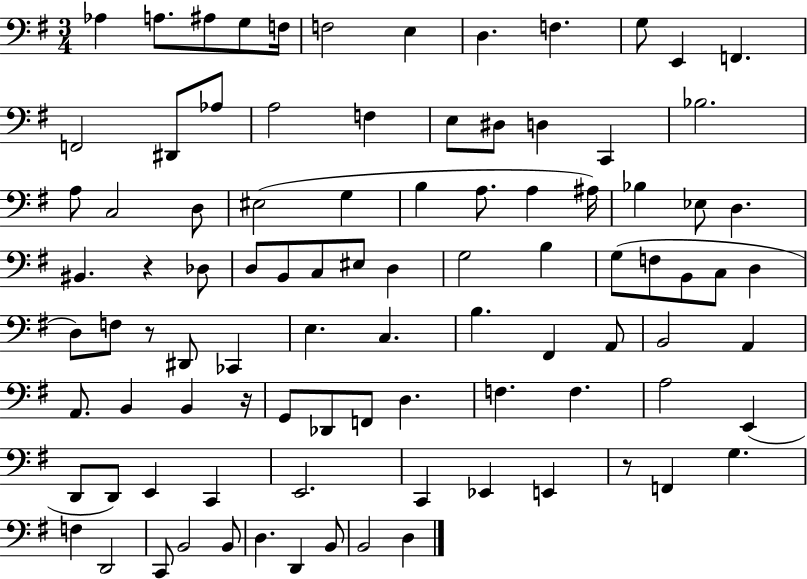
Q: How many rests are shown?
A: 4